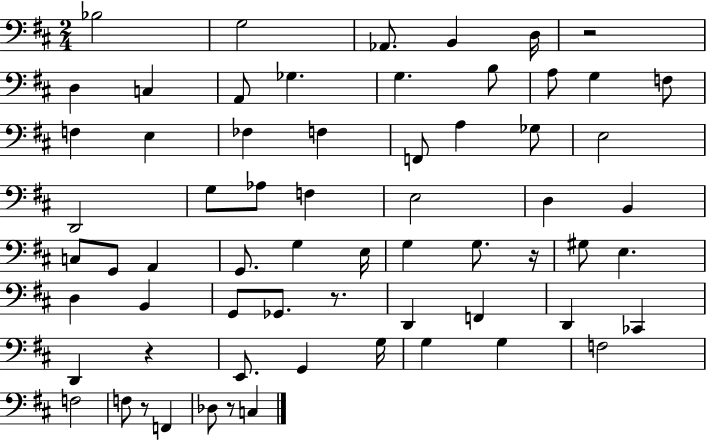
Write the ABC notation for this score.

X:1
T:
M:2/4
L:1/8
K:D clef=bass
_B,4 | G,4 | _A,,3/2 B,,2 D,/2 | z4 |
D,2 =C,2 | A,, _G,3 | G,3 B, | A, G,2 =F, |
=F,2 E,2 | _F,2 =F,2 | =F,, A,2 _G, | E,4 |
D,,4 | G, _A, =F,2 | E,4 | D,2 B,,2 |
=C, G,, A,,2 | G,,3/2 G,2 E,/2 | G,2 G,3/2 z/2 | ^G, E,3 |
D,2 B,,2 | G,, _G,,3/2 z3/2 | D,,2 =F,,2 | D,,2 _C,,2 |
D,,2 z2 | E,,3/2 G,,2 G,/2 | G,2 G,2 | =F,4 |
=F,4 | =F, z =F,,2 | _D, z =C,2 |]